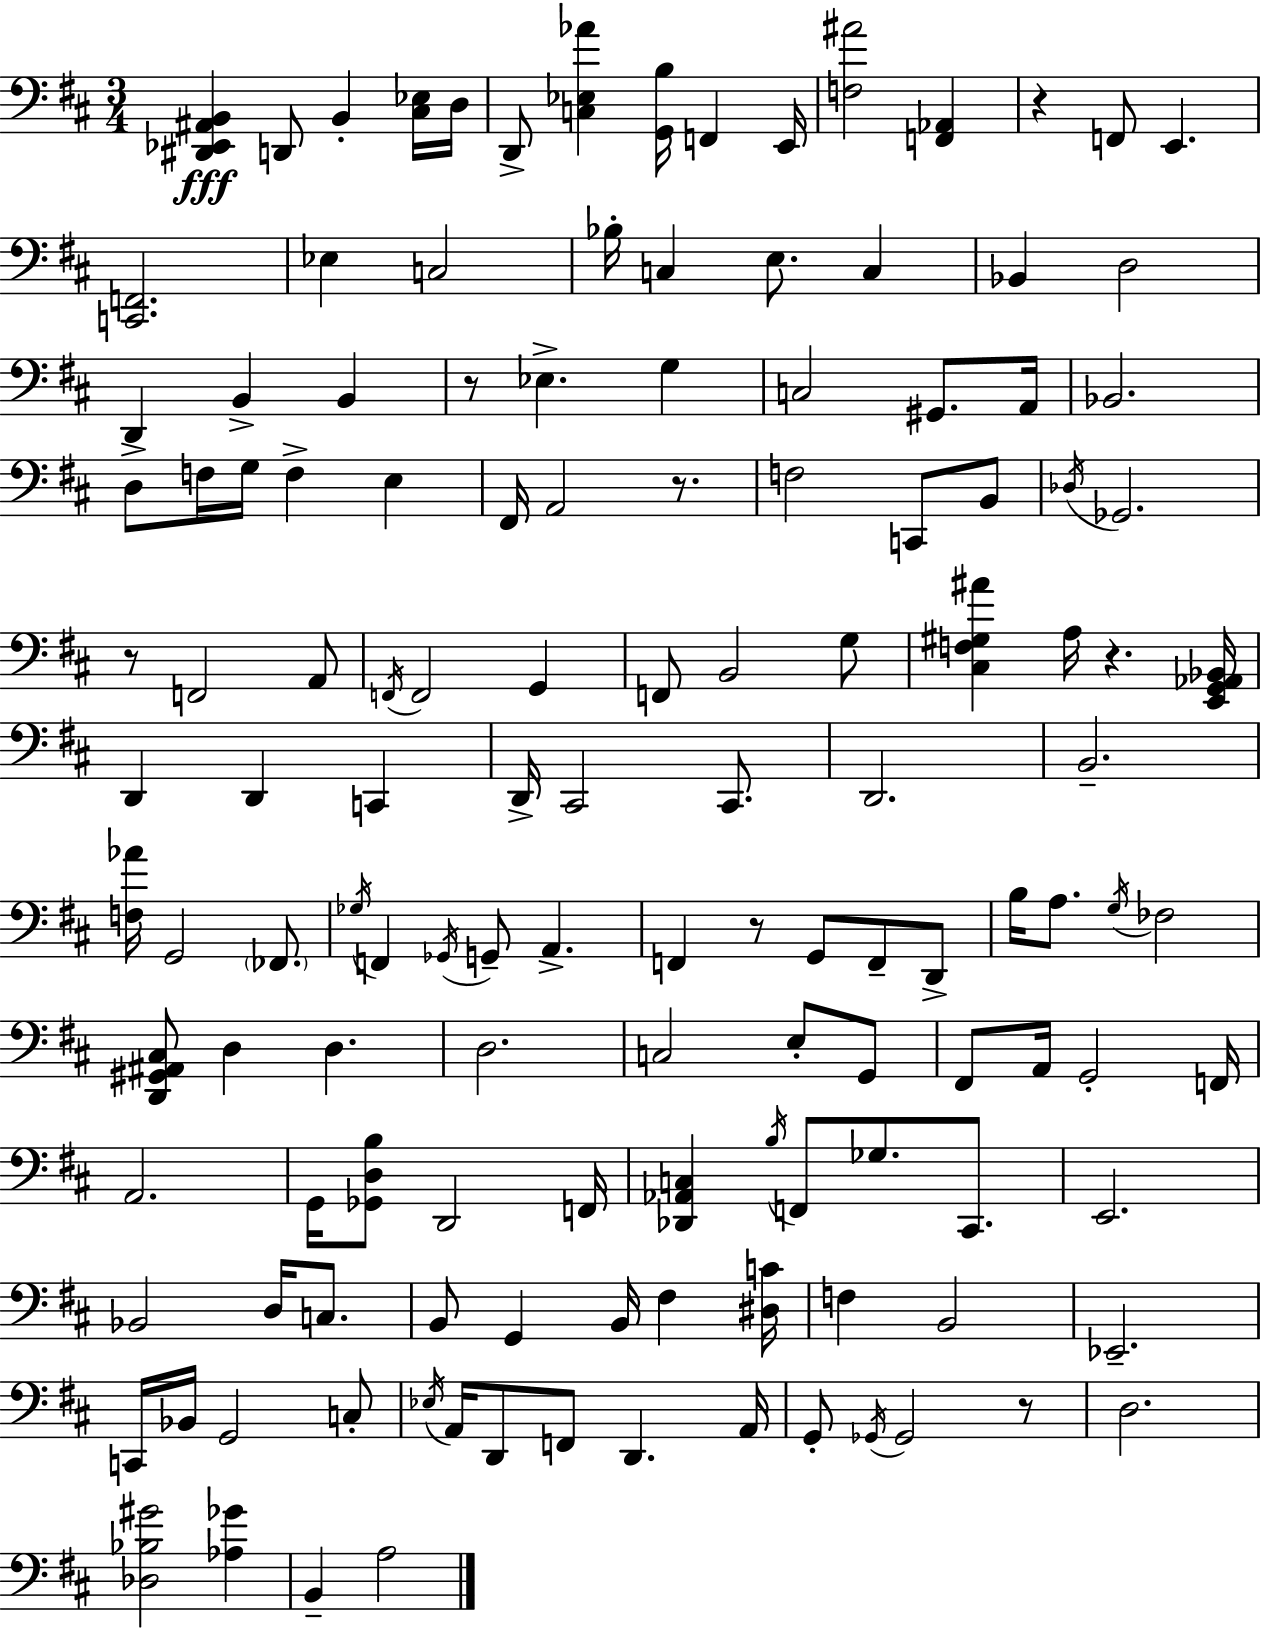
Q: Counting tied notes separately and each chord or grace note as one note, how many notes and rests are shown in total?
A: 137